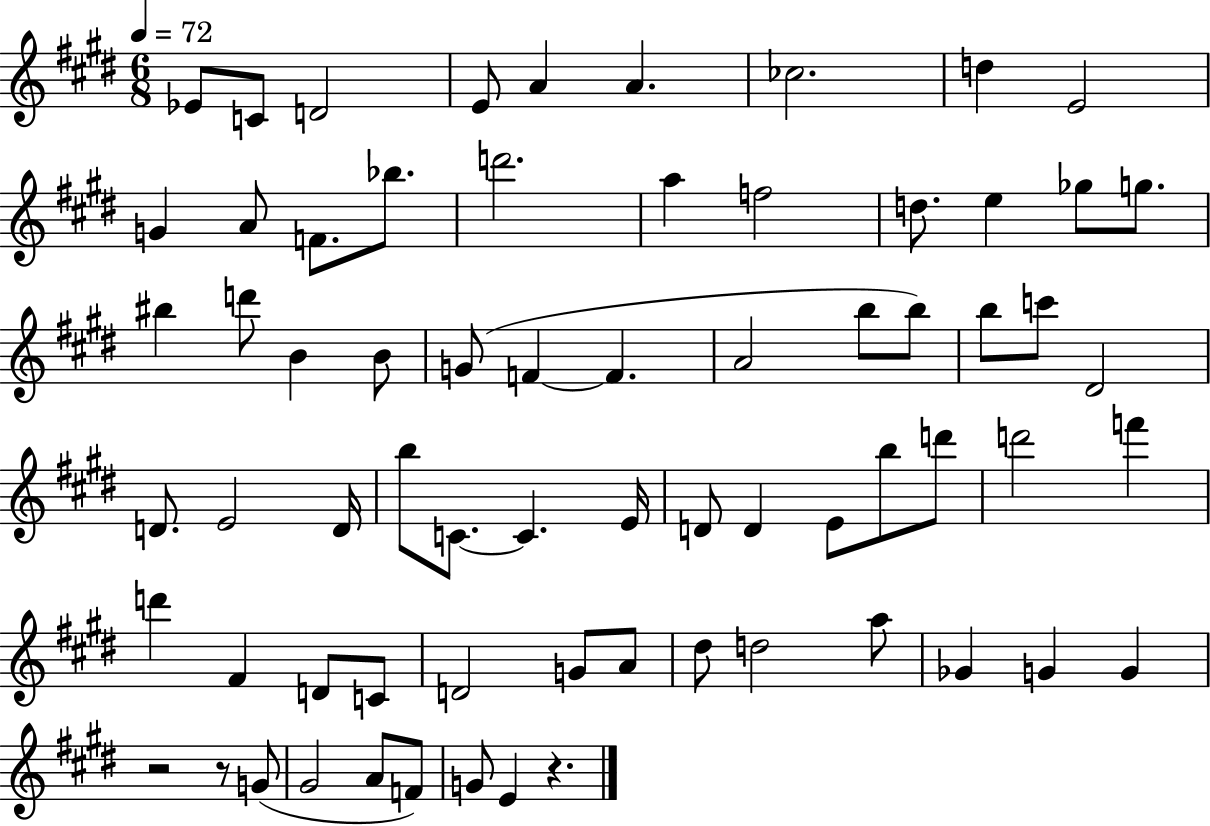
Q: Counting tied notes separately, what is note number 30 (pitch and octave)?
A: B5